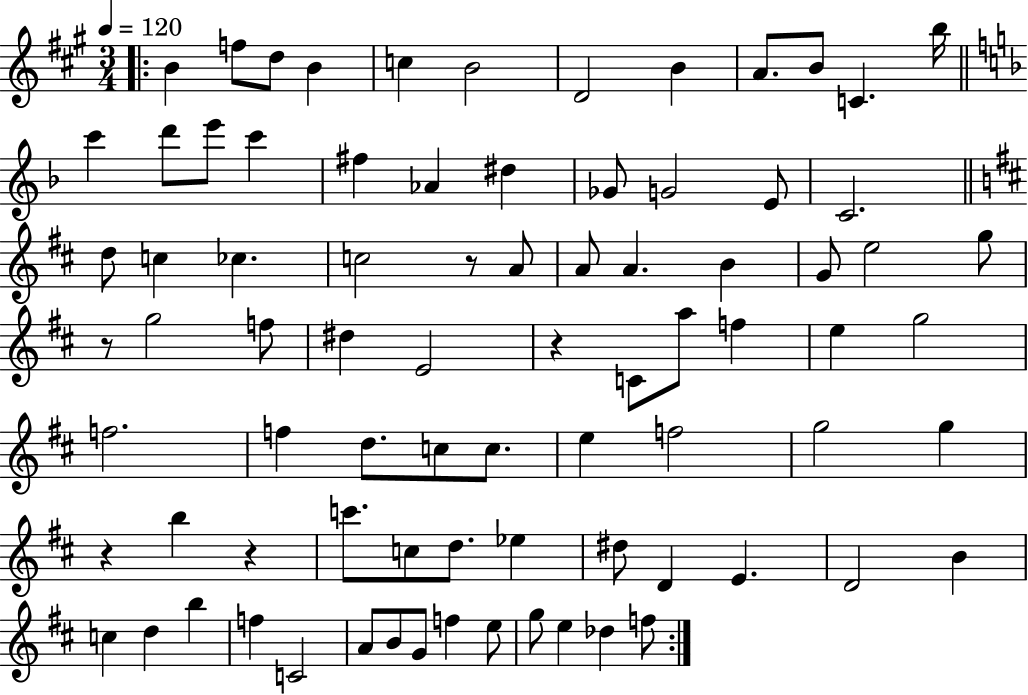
B4/q F5/e D5/e B4/q C5/q B4/h D4/h B4/q A4/e. B4/e C4/q. B5/s C6/q D6/e E6/e C6/q F#5/q Ab4/q D#5/q Gb4/e G4/h E4/e C4/h. D5/e C5/q Cb5/q. C5/h R/e A4/e A4/e A4/q. B4/q G4/e E5/h G5/e R/e G5/h F5/e D#5/q E4/h R/q C4/e A5/e F5/q E5/q G5/h F5/h. F5/q D5/e. C5/e C5/e. E5/q F5/h G5/h G5/q R/q B5/q R/q C6/e. C5/e D5/e. Eb5/q D#5/e D4/q E4/q. D4/h B4/q C5/q D5/q B5/q F5/q C4/h A4/e B4/e G4/e F5/q E5/e G5/e E5/q Db5/q F5/e